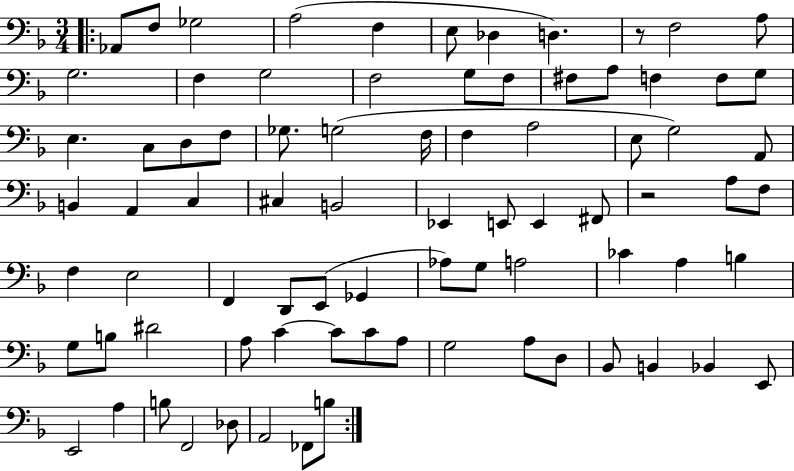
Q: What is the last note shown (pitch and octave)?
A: B3